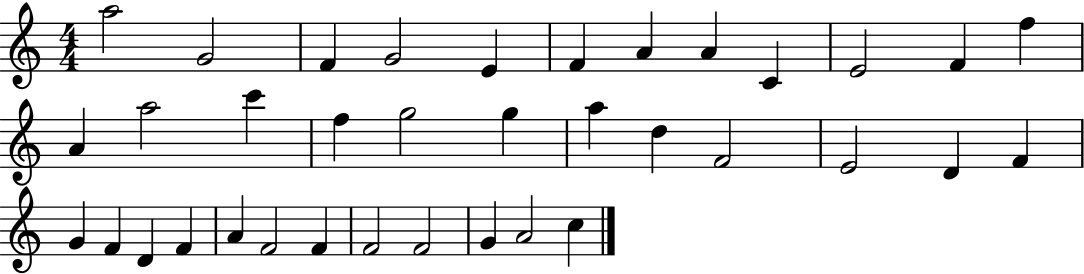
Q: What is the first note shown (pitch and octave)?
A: A5